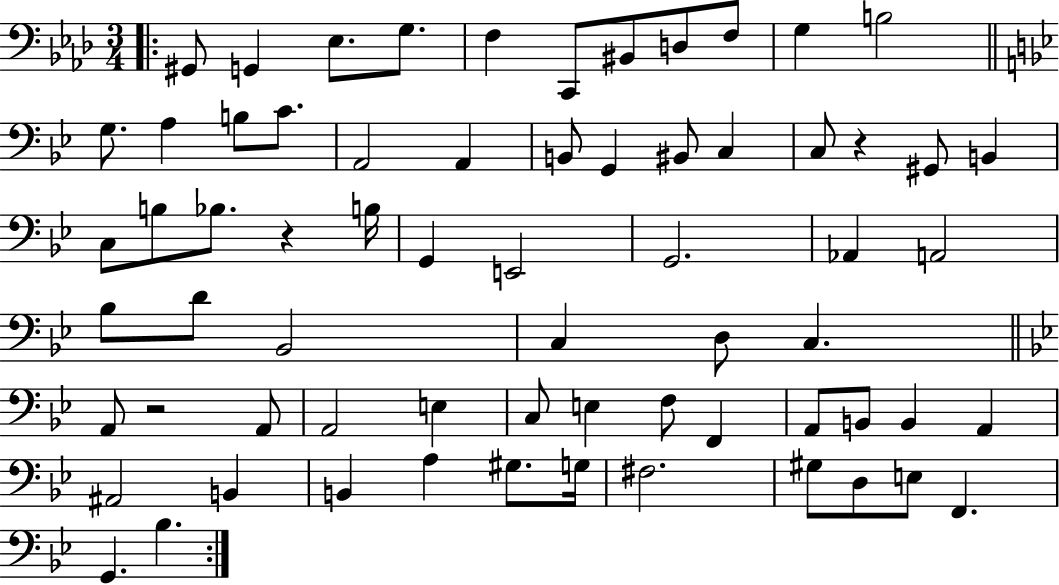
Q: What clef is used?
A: bass